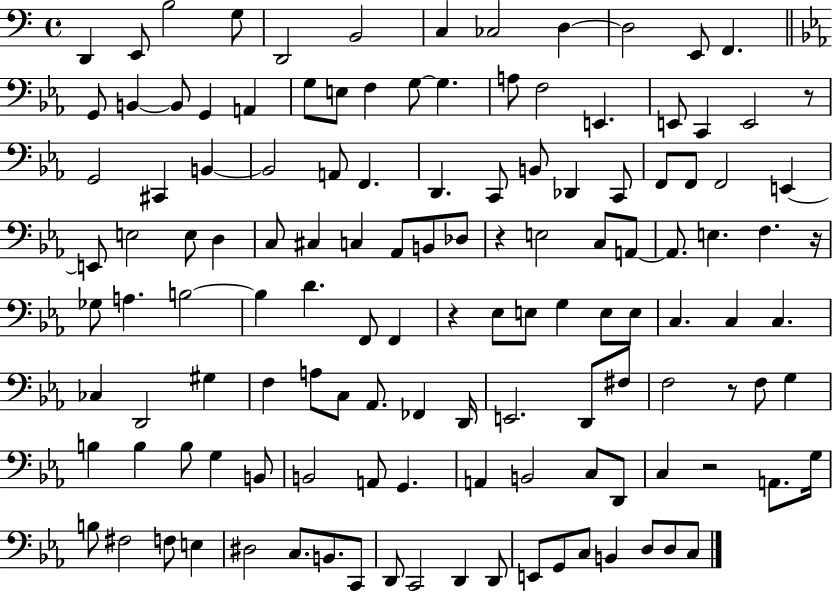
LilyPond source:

{
  \clef bass
  \time 4/4
  \defaultTimeSignature
  \key c \major
  d,4 e,8 b2 g8 | d,2 b,2 | c4 ces2 d4~ | d2 e,8 f,4. | \break \bar "||" \break \key ees \major g,8 b,4~ b,8 g,4 a,4 | g8 e8 f4 g8~ g4. | a8 f2 e,4. | e,8 c,4 e,2 r8 | \break g,2 cis,4 b,4~ | b,2 a,8 f,4. | d,4. c,8 b,8 des,4 c,8 | f,8 f,8 f,2 e,4~ | \break e,8 e2 e8 d4 | c8 cis4 c4 aes,8 b,8 des8 | r4 e2 c8 a,8~ | a,8. e4. f4. r16 | \break ges8 a4. b2~ | b4 d'4. f,8 f,4 | r4 ees8 e8 g4 e8 e8 | c4. c4 c4. | \break ces4 d,2 gis4 | f4 a8 c8 aes,8. fes,4 d,16 | e,2. d,8 fis8 | f2 r8 f8 g4 | \break b4 b4 b8 g4 b,8 | b,2 a,8 g,4. | a,4 b,2 c8 d,8 | c4 r2 a,8. g16 | \break b8 fis2 f8 e4 | dis2 c8. b,8. c,8 | d,8 c,2 d,4 d,8 | e,8 g,8 c8 b,4 d8 d8 c8 | \break \bar "|."
}